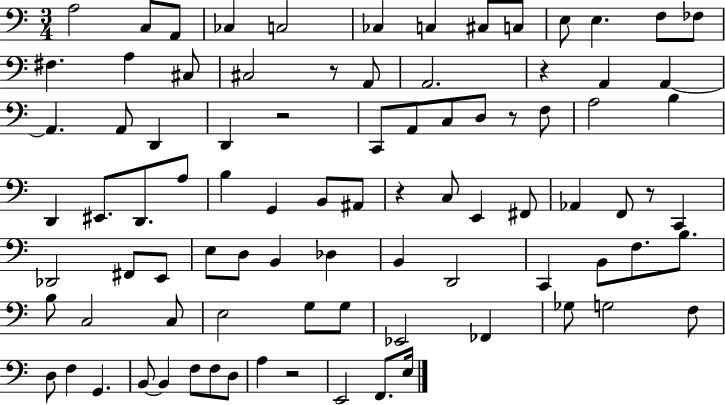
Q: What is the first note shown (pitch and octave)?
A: A3